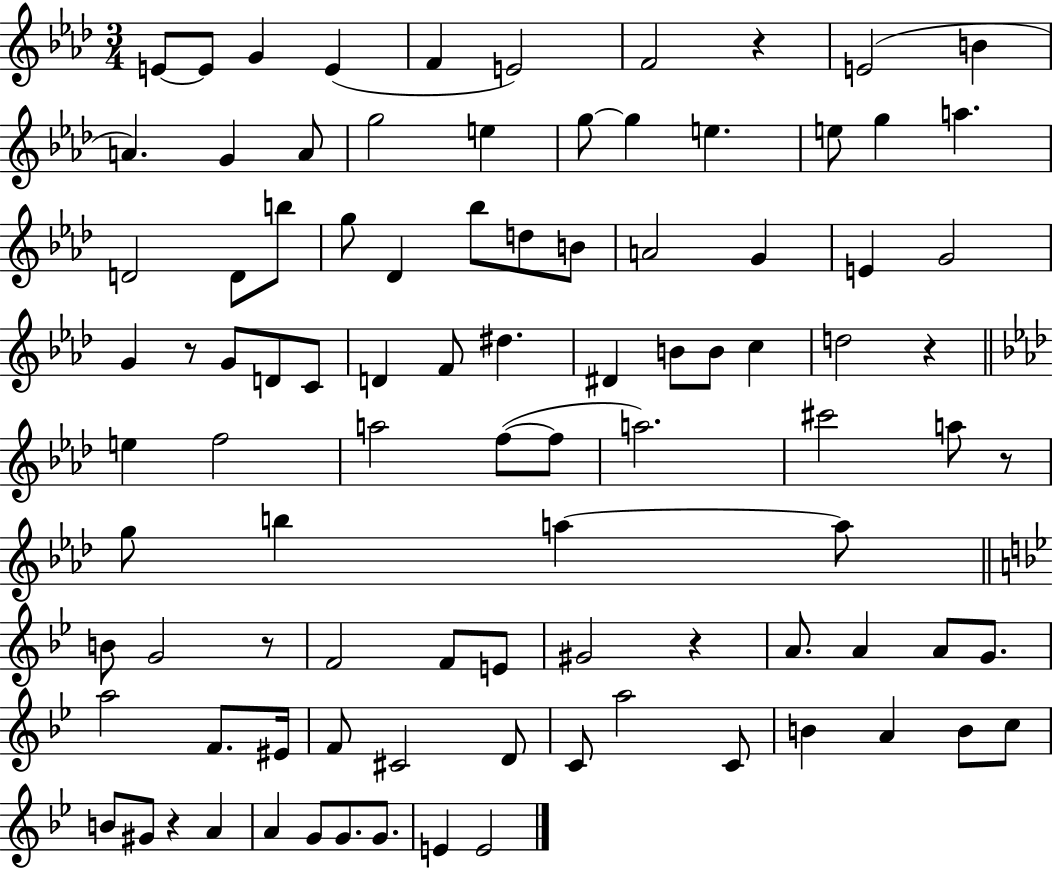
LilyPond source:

{
  \clef treble
  \numericTimeSignature
  \time 3/4
  \key aes \major
  e'8~ e'8 g'4 e'4( | f'4 e'2) | f'2 r4 | e'2( b'4 | \break a'4.) g'4 a'8 | g''2 e''4 | g''8~ g''4 e''4. | e''8 g''4 a''4. | \break d'2 d'8 b''8 | g''8 des'4 bes''8 d''8 b'8 | a'2 g'4 | e'4 g'2 | \break g'4 r8 g'8 d'8 c'8 | d'4 f'8 dis''4. | dis'4 b'8 b'8 c''4 | d''2 r4 | \break \bar "||" \break \key f \minor e''4 f''2 | a''2 f''8~( f''8 | a''2.) | cis'''2 a''8 r8 | \break g''8 b''4 a''4~ a''8 | \bar "||" \break \key bes \major b'8 g'2 r8 | f'2 f'8 e'8 | gis'2 r4 | a'8. a'4 a'8 g'8. | \break a''2 f'8. eis'16 | f'8 cis'2 d'8 | c'8 a''2 c'8 | b'4 a'4 b'8 c''8 | \break b'8 gis'8 r4 a'4 | a'4 g'8 g'8. g'8. | e'4 e'2 | \bar "|."
}